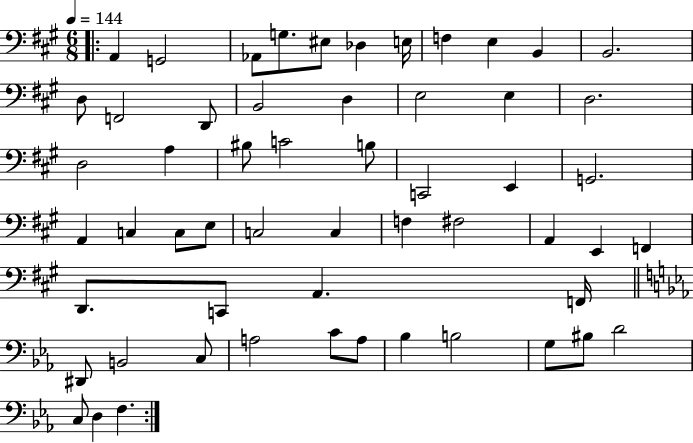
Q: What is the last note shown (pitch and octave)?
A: F3